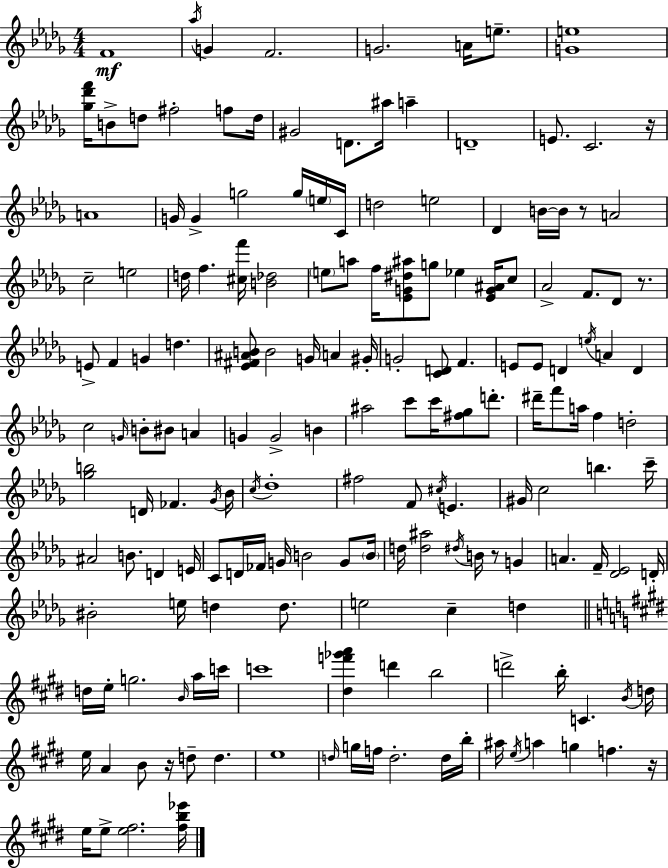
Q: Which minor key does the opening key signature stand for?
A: Bb minor